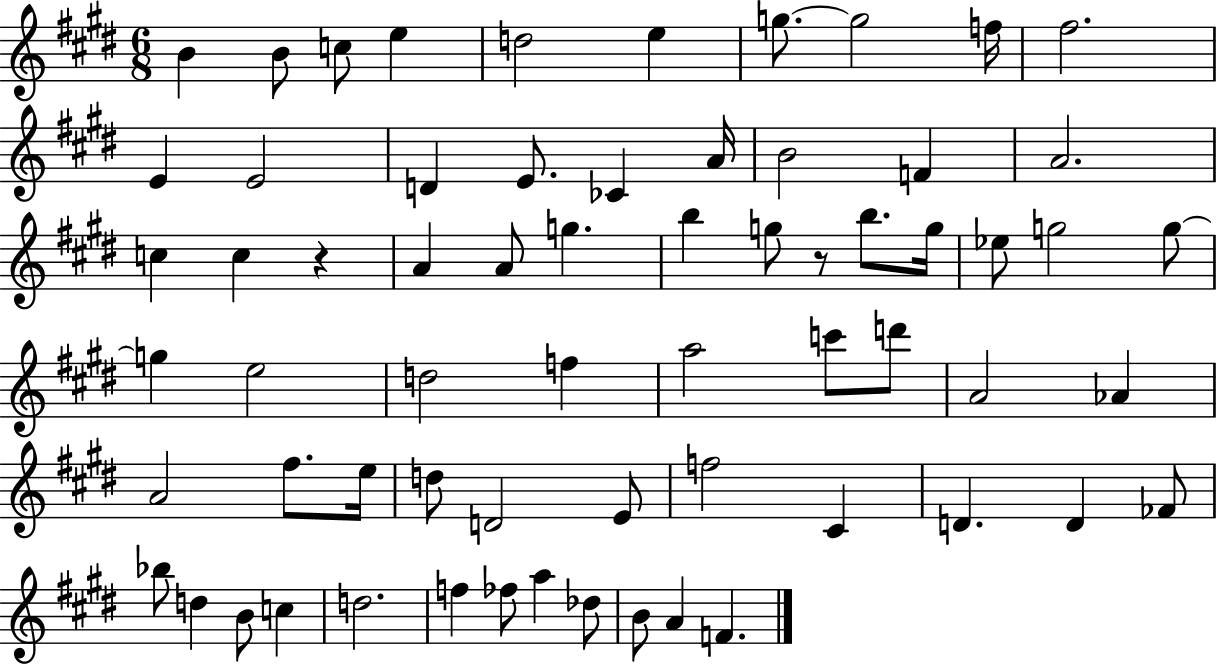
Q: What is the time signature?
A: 6/8